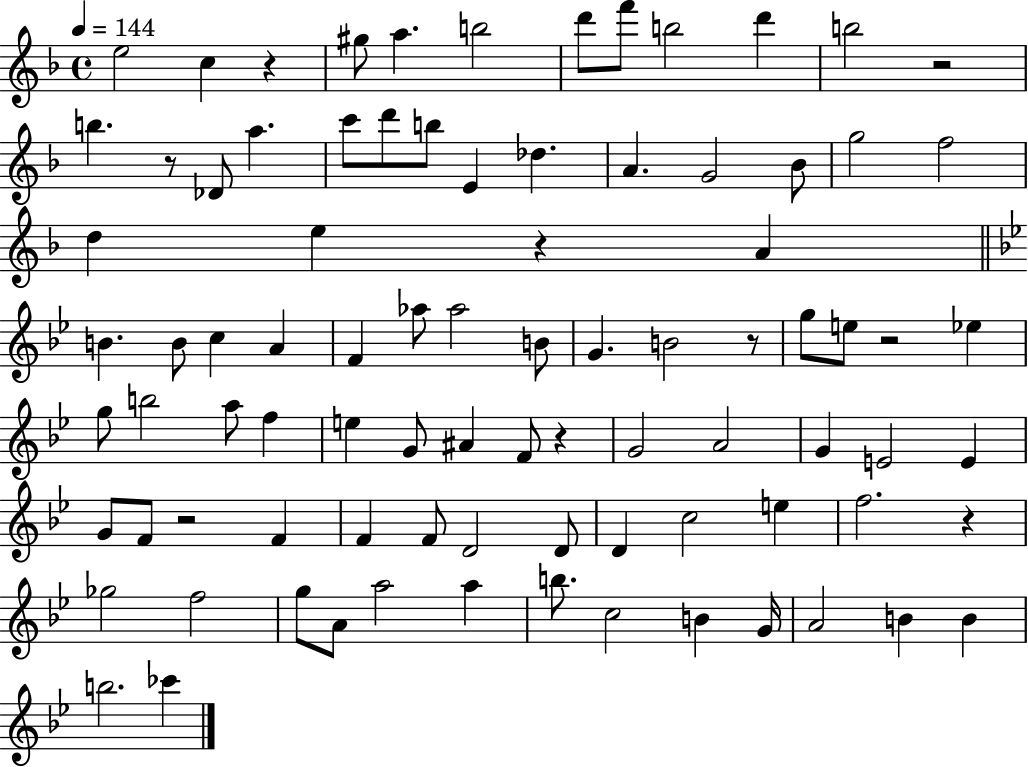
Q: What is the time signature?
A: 4/4